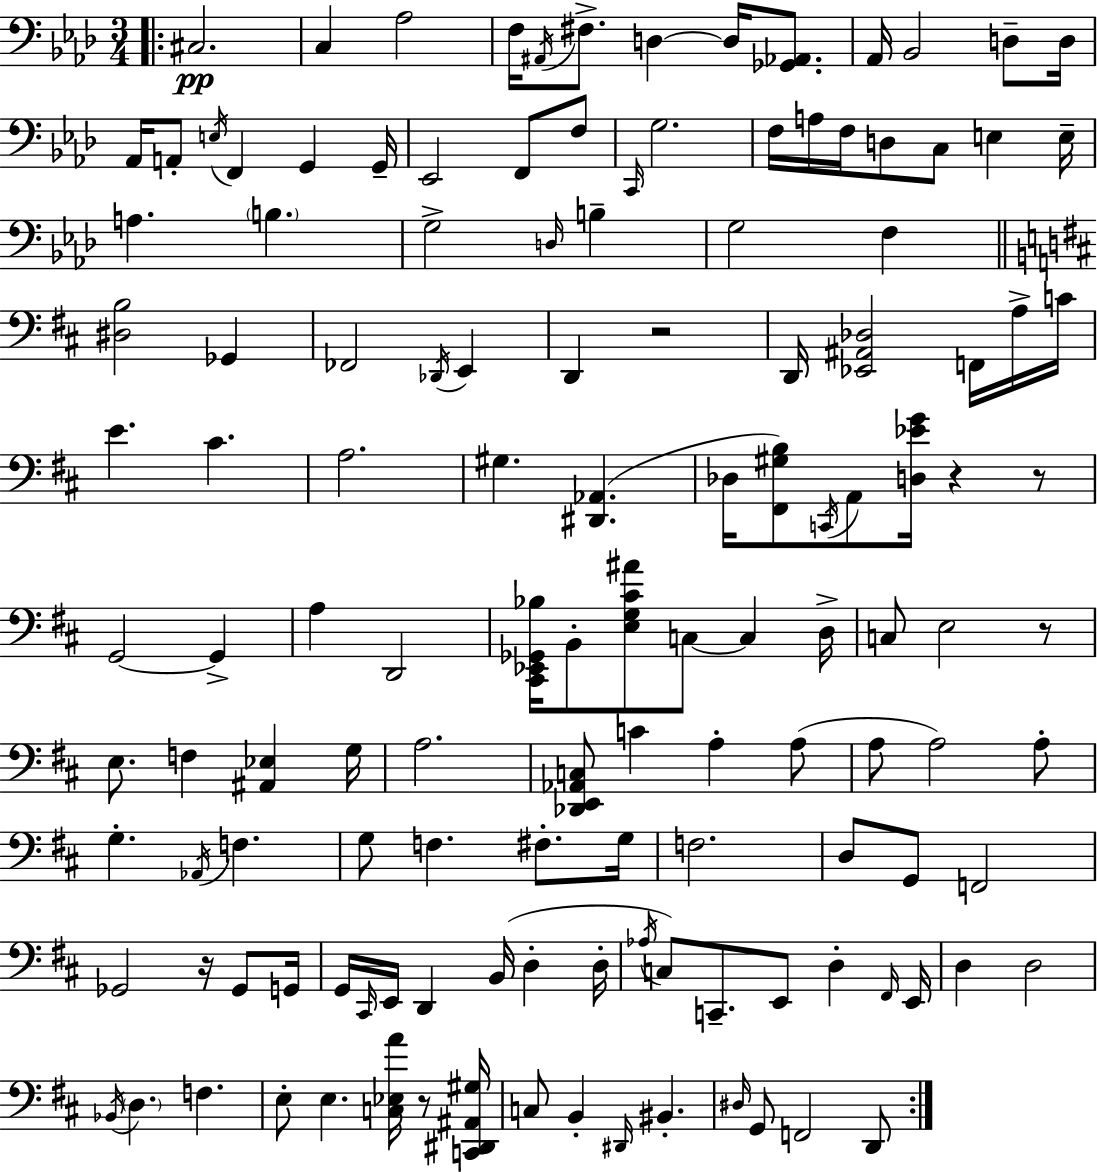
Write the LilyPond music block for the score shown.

{
  \clef bass
  \numericTimeSignature
  \time 3/4
  \key aes \major
  \repeat volta 2 { \bar ".|:" cis2.\pp | c4 aes2 | f16 \acciaccatura { ais,16 } fis8.-> d4~ d16 <ges, aes,>8. | aes,16 bes,2 d8-- d16 | \break aes,16 a,8-. \acciaccatura { e16 } f,4 g,4 g,16-- | ees,2 f,8 f8 | \grace { c,16 } g2. | f16 a16 f16 d8 c8 e4 e16-- | \break a4. \parenthesize b4. | g2-> \grace { d16 } b4-- | g2 f4 | \bar "||" \break \key d \major <dis b>2 ges,4 | fes,2 \acciaccatura { des,16 } e,4 | d,4 r2 | d,16 <ees, ais, des>2 f,16 a16-> c'16 | \break e'4. cis'4. | a2. | gis4. <dis, aes,>4.( | des16 <fis, gis b>8) \acciaccatura { c,16 } a,8 <d ees' g'>16 r4 r8 | \break g,2~ g,4-> | a4 d,2 | <cis, ees, ges, bes>16 b,8-. <e g cis' ais'>8 c8~ c4 d16-> | c8 e2 r8 | \break e8. f4 <ais, ees>4 g16 | a2. | <des, e, aes, c>8 c'4 a4-. a8( | a8 a2) a8-. | \break g4.-. \acciaccatura { aes,16 } f4. | g8 f4. fis8.-. g16 | f2. | d8 g,8 f,2 | \break ges,2 r16 ges,8 g,16 | g,16 \grace { cis,16 } e,16 d,4 b,16( d4-. d16-. | \acciaccatura { aes16 }) c8 c,8.-- e,8 d4-. \grace { fis,16 } e,16 | d4 d2 | \break \acciaccatura { bes,16 } \parenthesize d4. f4. | e8-. e4. <c ees a'>16 r8 <c, dis, ais, gis>16 | c8 b,4-. \grace { dis,16 } bis,4.-. | \grace { dis16 } g,8 f,2 d,8 | \break }
}